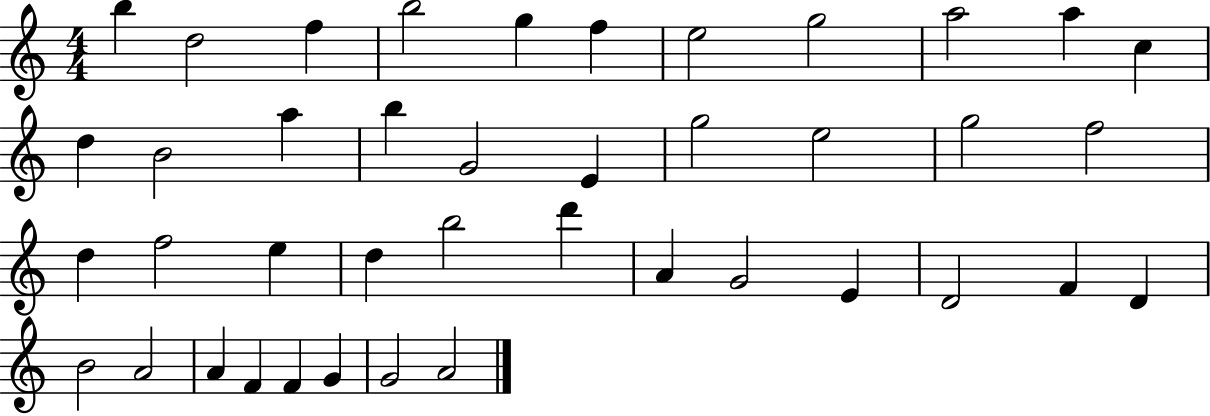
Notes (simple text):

B5/q D5/h F5/q B5/h G5/q F5/q E5/h G5/h A5/h A5/q C5/q D5/q B4/h A5/q B5/q G4/h E4/q G5/h E5/h G5/h F5/h D5/q F5/h E5/q D5/q B5/h D6/q A4/q G4/h E4/q D4/h F4/q D4/q B4/h A4/h A4/q F4/q F4/q G4/q G4/h A4/h